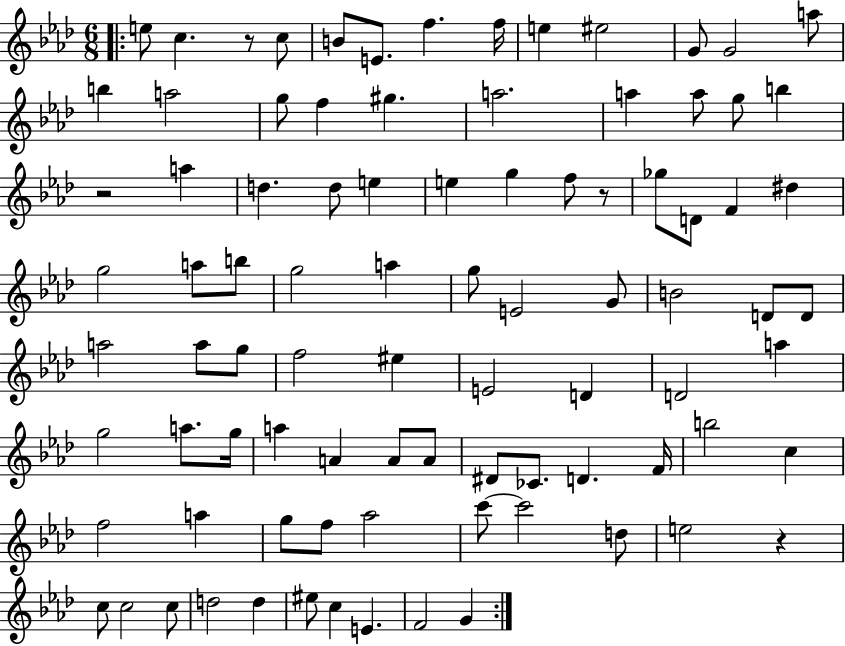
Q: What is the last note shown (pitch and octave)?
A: G4